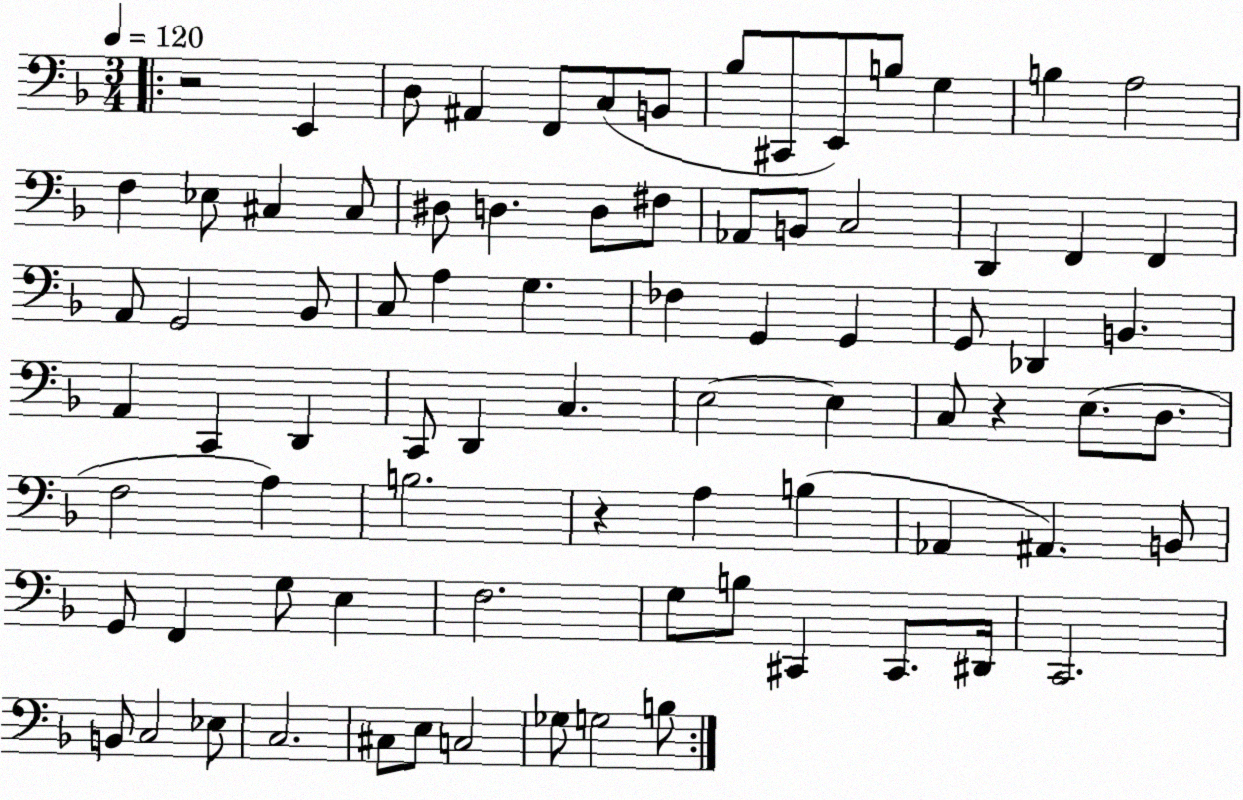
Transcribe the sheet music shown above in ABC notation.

X:1
T:
M:3/4
L:1/8
Q:1/4=120
K:F clef=bass
|: z4 E,,2 | D, ^A,,2 F,, (C, =B,, | B, ^C,, E,,) =B, G,2 | =B,2 A,4 |
F,2 _E, ^C,2 ^C, | ^D, =D,3 =D, ^F, | _A,, =B,, C,4 | D,,2 F,,2 F,,2 |
A,, G,,4 B,, | C, A,2 G,3 | _F,2 G,,2 G,,2 | G,, _D,,2 =B,,3 |
A,,2 C,,2 D,,2 | C,, D,,2 C,3 | E,4- E,2 | C, z2 (E,3/2 D,3/2 |
F,4 A,2) | =B,6 | z2 A,2 (=B,2 | _A,,2 ^A,,3) =B,, |
G,, F,,2 G, E,2 | F,6 | G, =B, ^C,,2 ^C,,3/2 ^D,,/2 | C,,6 |
=B,, C,4 _E, | C,6 | ^C, E, =C,4 | _G, =G,4 =B, :|